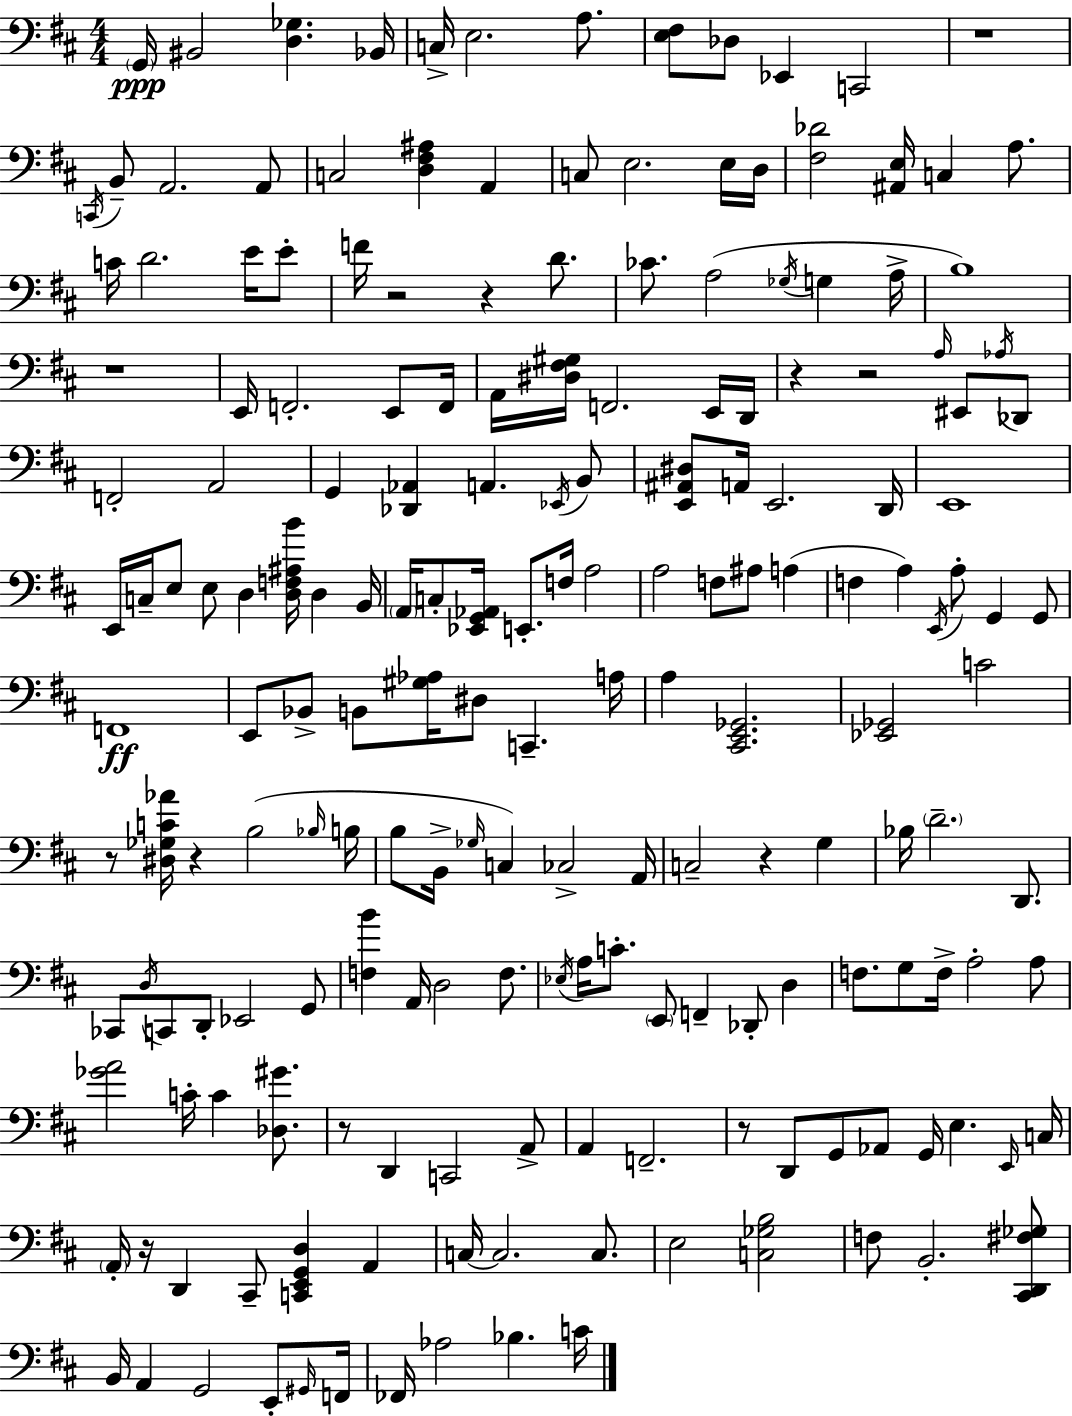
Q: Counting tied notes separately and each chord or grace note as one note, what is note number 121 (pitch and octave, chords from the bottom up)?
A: [F3,B4]